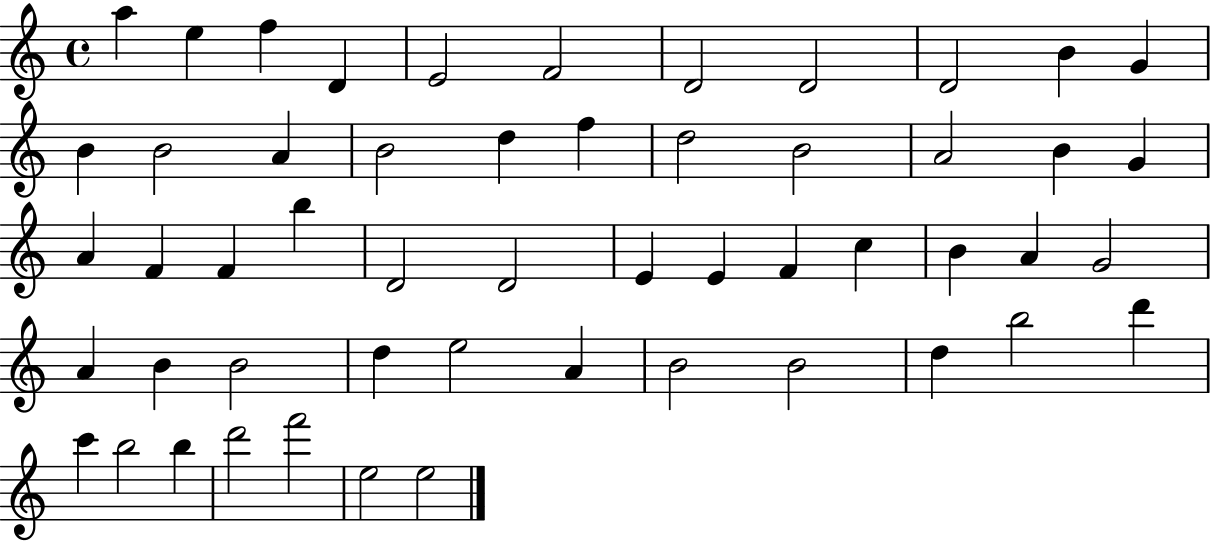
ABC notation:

X:1
T:
M:C
L:1/8
K:C
a2 e2 f2 D2 | E4 F4 | D4 D4 | D4 B2 G2 |
B2 B4 A2 | B4 d2 f2 | d4 B4 | A4 B2 G2 |
A2 F2 F2 b2 | D4 D4 | E2 E2 F2 c2 | B2 A2 G4 |
A2 B2 B4 | d2 e4 A2 | B4 B4 | d2 b4 d'2 |
c'2 b4 b2 | d'4 f'4 | e4 e4 |]